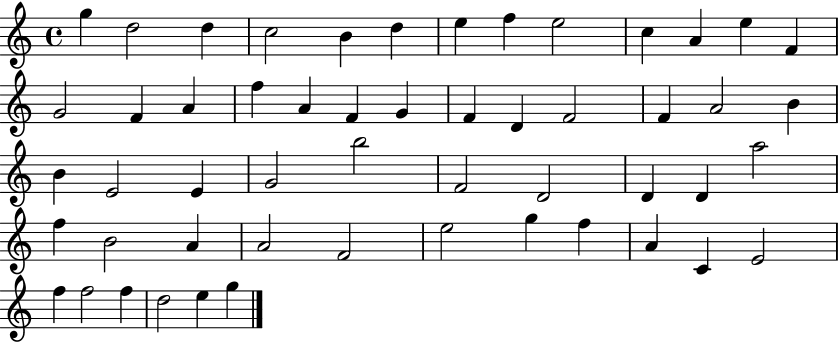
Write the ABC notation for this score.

X:1
T:
M:C
L:1/8
K:C
g2 d4 d2 | c4 B2 d2 | e2 f2 e4 | c2 A2 e2 F2 |
G4 F2 A2 | f2 A2 F2 G2 | F2 D2 F4 | F2 A4 B2 |
B2 E4 E2 | G4 b4 | F4 D4 | D2 D2 a4 |
f2 B4 A2 | A4 F4 | e4 g2 f2 | A2 C2 E4 |
f2 f4 f2 | d4 e2 g2 |]